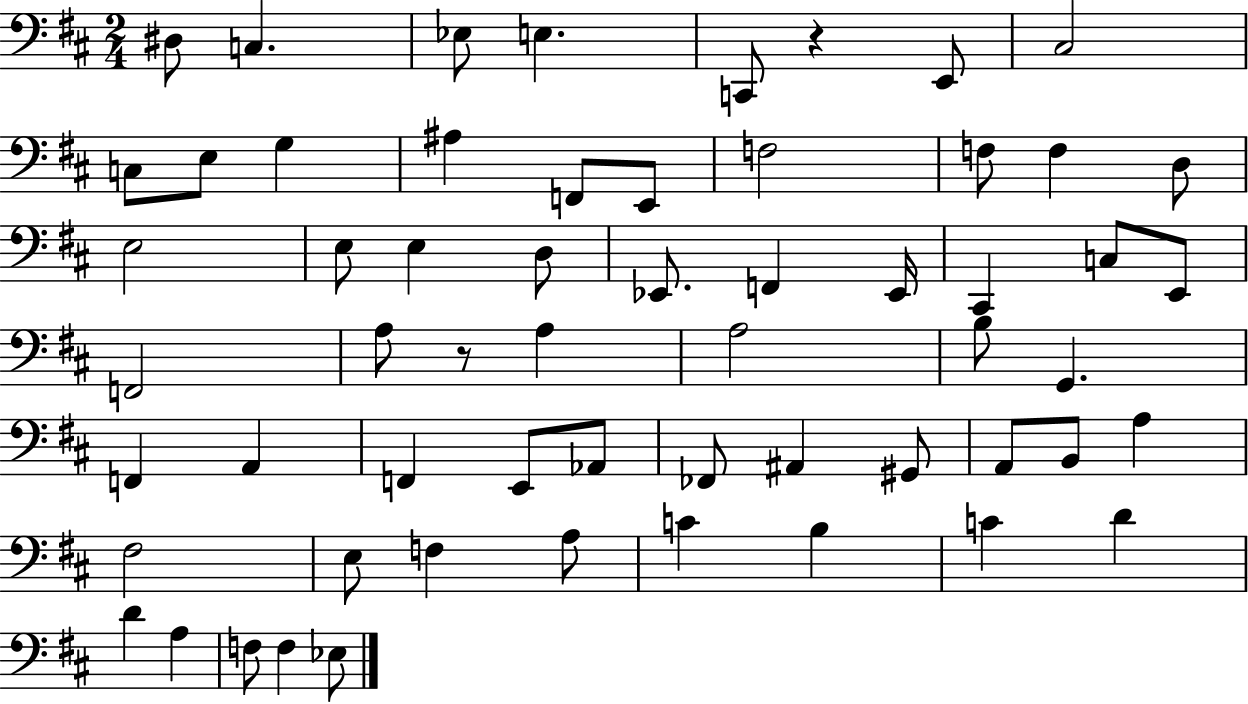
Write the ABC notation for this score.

X:1
T:
M:2/4
L:1/8
K:D clef=bass
^D, =C,3 | _E, =E,3 | =C,, z2 E,, | C,4 |
=C, E, G,2 | ^A,2 =F,, E,, | =F,4 | =F, =F,2 D, |
E,4 | E, E,2 D, | _E,,3/2 =F,,2 _E,,/2 | C,,2 =C, E,, |
=F,,4 | A, z A,2 | A,4 | B, G,,3 |
=F,,2 A,,2 | =F,,2 E,, _A,, | _F,, ^A,,2 ^G,, | A,, B,, A,2 |
F,4 | E, =F,2 A, | =C2 B,2 | =C2 D2 |
D2 A,2 | =F, =F,2 _E, |]